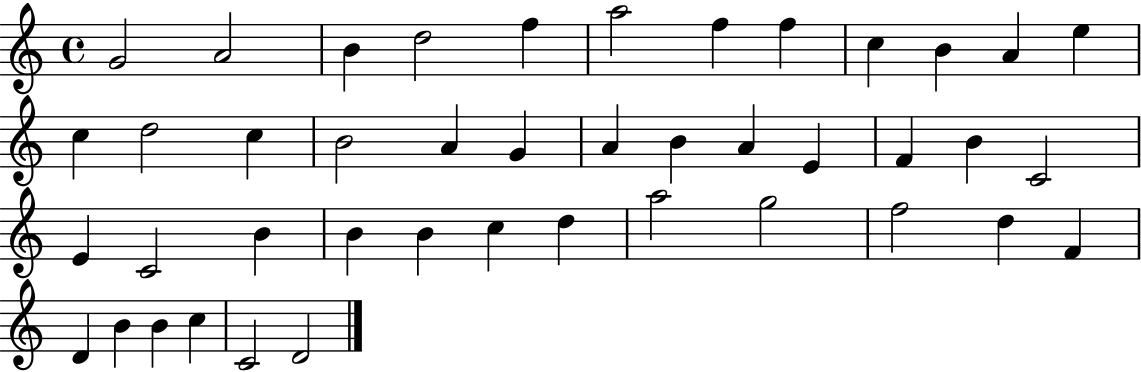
{
  \clef treble
  \time 4/4
  \defaultTimeSignature
  \key c \major
  g'2 a'2 | b'4 d''2 f''4 | a''2 f''4 f''4 | c''4 b'4 a'4 e''4 | \break c''4 d''2 c''4 | b'2 a'4 g'4 | a'4 b'4 a'4 e'4 | f'4 b'4 c'2 | \break e'4 c'2 b'4 | b'4 b'4 c''4 d''4 | a''2 g''2 | f''2 d''4 f'4 | \break d'4 b'4 b'4 c''4 | c'2 d'2 | \bar "|."
}